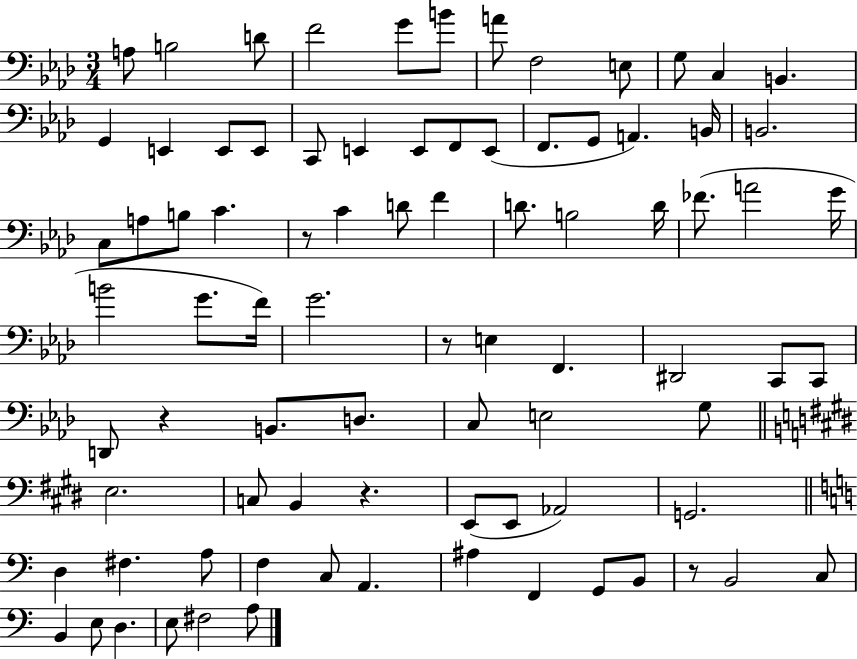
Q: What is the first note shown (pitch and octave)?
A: A3